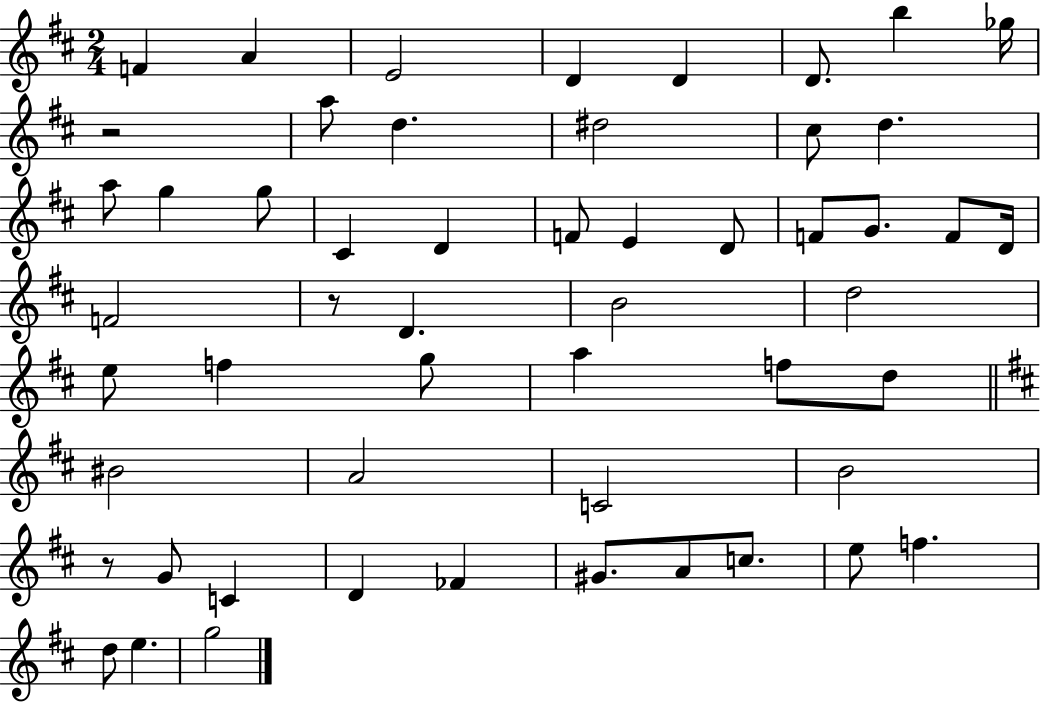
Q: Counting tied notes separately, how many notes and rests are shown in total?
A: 54